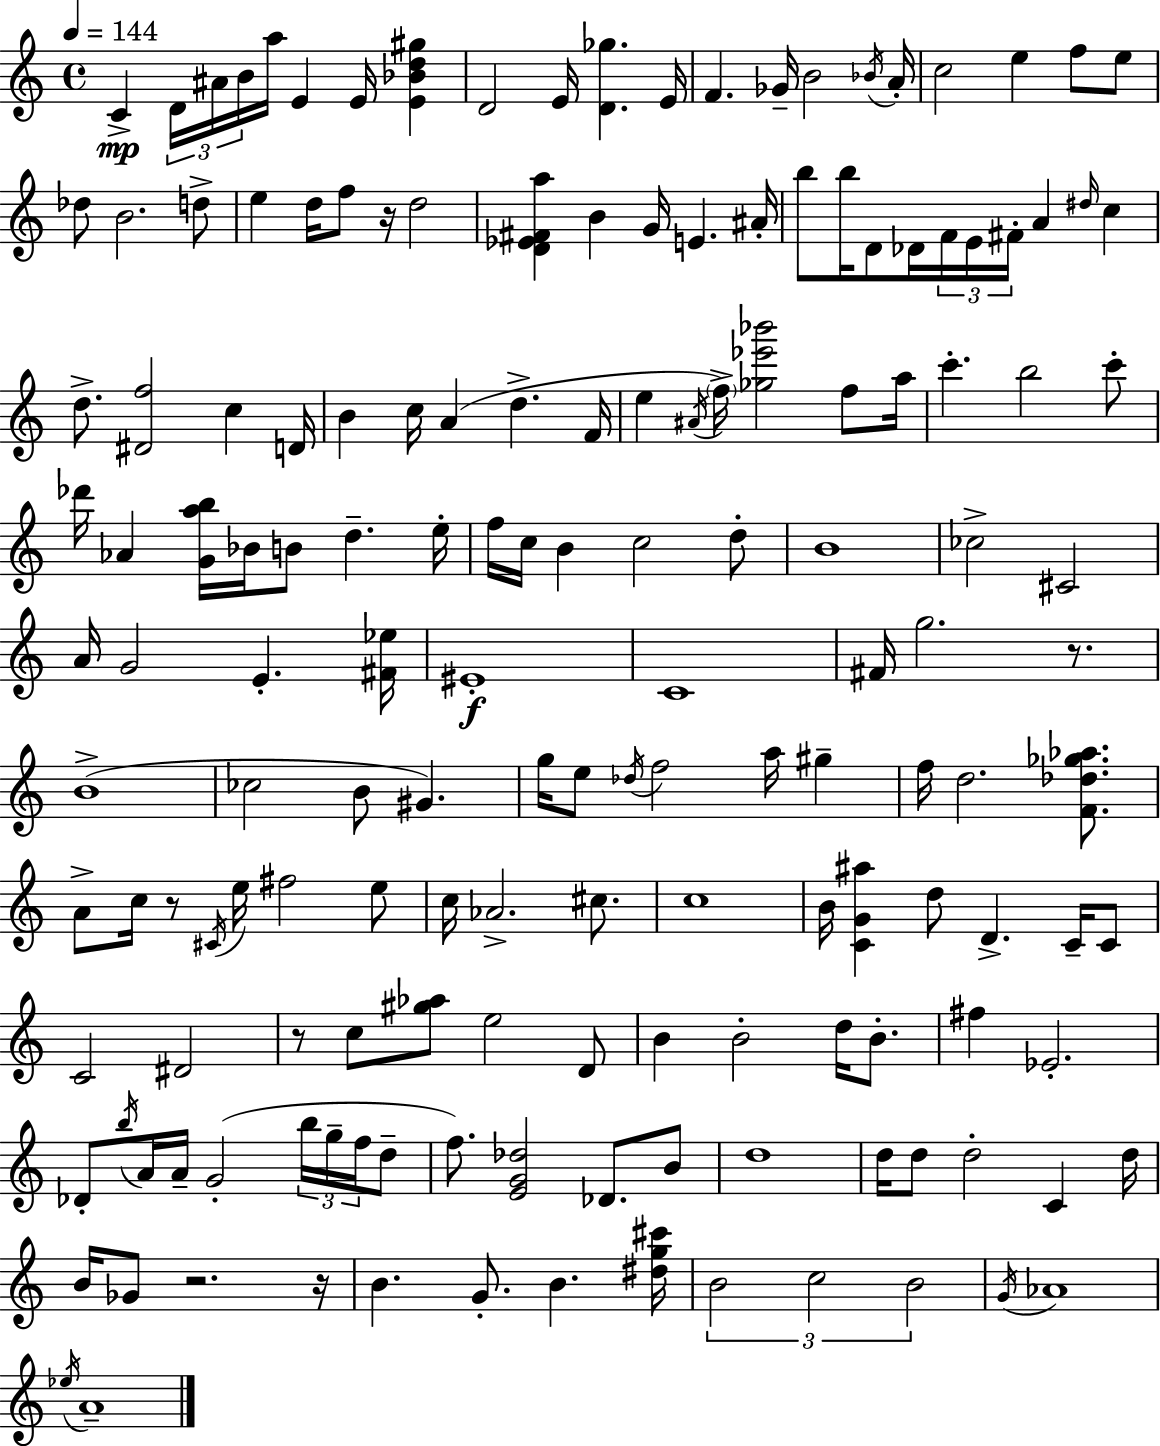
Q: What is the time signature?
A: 4/4